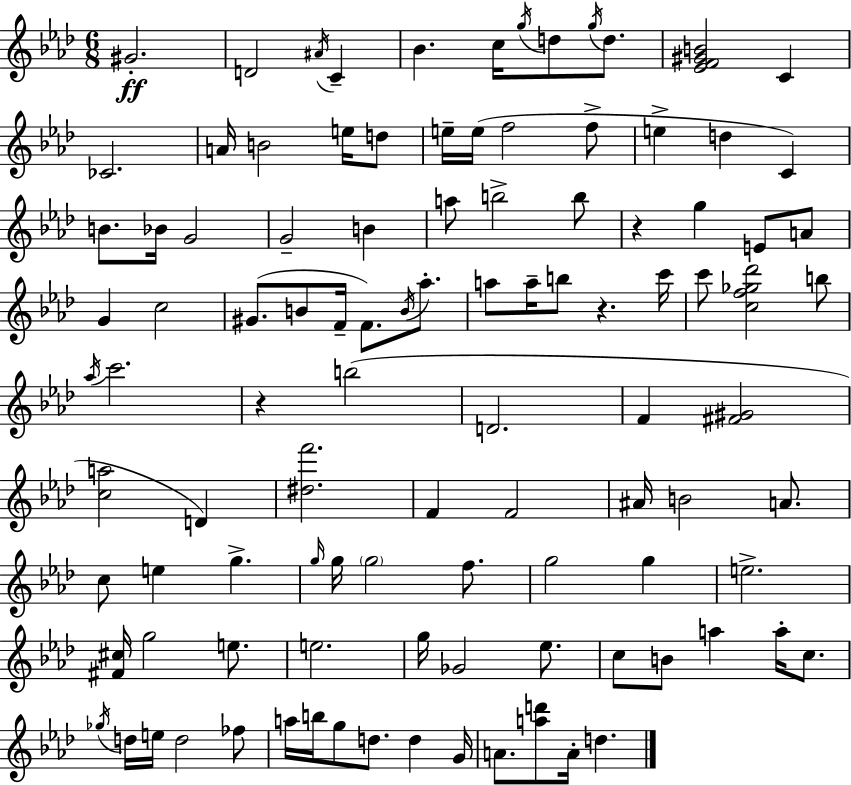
{
  \clef treble
  \numericTimeSignature
  \time 6/8
  \key f \minor
  gis'2.-.\ff | d'2 \acciaccatura { ais'16 } c'4-- | bes'4. c''16 \acciaccatura { g''16 } d''8 \acciaccatura { g''16 } d''8. | <ees' f' gis' b'>2 c'4 | \break ces'2. | a'16 b'2 e''16 d''8 | e''16-- e''16( f''2 f''8-> | e''4-> d''4 c'4) | \break b'8. bes'16 g'2 | g'2-- b'4 | a''8 b''2-> b''8 | r4 g''4 e'8 a'8 | \break g'4 c''2 | gis'8.( b'8 f'16-- f'8.) \acciaccatura { b'16 } aes''8.-. | a''8 a''16-- b''8 r4. c'''16 | c'''8 <c'' f'' ges'' des'''>2 b''8 | \break \acciaccatura { aes''16 } c'''2. | r4 b''2( | d'2. | f'4 <fis' gis'>2 | \break <c'' a''>2 d'4) | <dis'' f'''>2. | f'4 f'2 | ais'16 b'2 a'8. | \break c''8 e''4 g''4.-> | \grace { g''16 } g''16 \parenthesize g''2 f''8. | g''2 g''4 | e''2.-> | \break <fis' cis''>16 g''2 e''8. | e''2. | g''16 ges'2 ees''8. | c''8 b'8 a''4 a''16-. c''8. | \break \acciaccatura { ges''16 } d''16 e''16 d''2 fes''8 | a''16 b''16 g''8 d''8. d''4 g'16 | a'8. <a'' d'''>8 a'16-. d''4. | \bar "|."
}